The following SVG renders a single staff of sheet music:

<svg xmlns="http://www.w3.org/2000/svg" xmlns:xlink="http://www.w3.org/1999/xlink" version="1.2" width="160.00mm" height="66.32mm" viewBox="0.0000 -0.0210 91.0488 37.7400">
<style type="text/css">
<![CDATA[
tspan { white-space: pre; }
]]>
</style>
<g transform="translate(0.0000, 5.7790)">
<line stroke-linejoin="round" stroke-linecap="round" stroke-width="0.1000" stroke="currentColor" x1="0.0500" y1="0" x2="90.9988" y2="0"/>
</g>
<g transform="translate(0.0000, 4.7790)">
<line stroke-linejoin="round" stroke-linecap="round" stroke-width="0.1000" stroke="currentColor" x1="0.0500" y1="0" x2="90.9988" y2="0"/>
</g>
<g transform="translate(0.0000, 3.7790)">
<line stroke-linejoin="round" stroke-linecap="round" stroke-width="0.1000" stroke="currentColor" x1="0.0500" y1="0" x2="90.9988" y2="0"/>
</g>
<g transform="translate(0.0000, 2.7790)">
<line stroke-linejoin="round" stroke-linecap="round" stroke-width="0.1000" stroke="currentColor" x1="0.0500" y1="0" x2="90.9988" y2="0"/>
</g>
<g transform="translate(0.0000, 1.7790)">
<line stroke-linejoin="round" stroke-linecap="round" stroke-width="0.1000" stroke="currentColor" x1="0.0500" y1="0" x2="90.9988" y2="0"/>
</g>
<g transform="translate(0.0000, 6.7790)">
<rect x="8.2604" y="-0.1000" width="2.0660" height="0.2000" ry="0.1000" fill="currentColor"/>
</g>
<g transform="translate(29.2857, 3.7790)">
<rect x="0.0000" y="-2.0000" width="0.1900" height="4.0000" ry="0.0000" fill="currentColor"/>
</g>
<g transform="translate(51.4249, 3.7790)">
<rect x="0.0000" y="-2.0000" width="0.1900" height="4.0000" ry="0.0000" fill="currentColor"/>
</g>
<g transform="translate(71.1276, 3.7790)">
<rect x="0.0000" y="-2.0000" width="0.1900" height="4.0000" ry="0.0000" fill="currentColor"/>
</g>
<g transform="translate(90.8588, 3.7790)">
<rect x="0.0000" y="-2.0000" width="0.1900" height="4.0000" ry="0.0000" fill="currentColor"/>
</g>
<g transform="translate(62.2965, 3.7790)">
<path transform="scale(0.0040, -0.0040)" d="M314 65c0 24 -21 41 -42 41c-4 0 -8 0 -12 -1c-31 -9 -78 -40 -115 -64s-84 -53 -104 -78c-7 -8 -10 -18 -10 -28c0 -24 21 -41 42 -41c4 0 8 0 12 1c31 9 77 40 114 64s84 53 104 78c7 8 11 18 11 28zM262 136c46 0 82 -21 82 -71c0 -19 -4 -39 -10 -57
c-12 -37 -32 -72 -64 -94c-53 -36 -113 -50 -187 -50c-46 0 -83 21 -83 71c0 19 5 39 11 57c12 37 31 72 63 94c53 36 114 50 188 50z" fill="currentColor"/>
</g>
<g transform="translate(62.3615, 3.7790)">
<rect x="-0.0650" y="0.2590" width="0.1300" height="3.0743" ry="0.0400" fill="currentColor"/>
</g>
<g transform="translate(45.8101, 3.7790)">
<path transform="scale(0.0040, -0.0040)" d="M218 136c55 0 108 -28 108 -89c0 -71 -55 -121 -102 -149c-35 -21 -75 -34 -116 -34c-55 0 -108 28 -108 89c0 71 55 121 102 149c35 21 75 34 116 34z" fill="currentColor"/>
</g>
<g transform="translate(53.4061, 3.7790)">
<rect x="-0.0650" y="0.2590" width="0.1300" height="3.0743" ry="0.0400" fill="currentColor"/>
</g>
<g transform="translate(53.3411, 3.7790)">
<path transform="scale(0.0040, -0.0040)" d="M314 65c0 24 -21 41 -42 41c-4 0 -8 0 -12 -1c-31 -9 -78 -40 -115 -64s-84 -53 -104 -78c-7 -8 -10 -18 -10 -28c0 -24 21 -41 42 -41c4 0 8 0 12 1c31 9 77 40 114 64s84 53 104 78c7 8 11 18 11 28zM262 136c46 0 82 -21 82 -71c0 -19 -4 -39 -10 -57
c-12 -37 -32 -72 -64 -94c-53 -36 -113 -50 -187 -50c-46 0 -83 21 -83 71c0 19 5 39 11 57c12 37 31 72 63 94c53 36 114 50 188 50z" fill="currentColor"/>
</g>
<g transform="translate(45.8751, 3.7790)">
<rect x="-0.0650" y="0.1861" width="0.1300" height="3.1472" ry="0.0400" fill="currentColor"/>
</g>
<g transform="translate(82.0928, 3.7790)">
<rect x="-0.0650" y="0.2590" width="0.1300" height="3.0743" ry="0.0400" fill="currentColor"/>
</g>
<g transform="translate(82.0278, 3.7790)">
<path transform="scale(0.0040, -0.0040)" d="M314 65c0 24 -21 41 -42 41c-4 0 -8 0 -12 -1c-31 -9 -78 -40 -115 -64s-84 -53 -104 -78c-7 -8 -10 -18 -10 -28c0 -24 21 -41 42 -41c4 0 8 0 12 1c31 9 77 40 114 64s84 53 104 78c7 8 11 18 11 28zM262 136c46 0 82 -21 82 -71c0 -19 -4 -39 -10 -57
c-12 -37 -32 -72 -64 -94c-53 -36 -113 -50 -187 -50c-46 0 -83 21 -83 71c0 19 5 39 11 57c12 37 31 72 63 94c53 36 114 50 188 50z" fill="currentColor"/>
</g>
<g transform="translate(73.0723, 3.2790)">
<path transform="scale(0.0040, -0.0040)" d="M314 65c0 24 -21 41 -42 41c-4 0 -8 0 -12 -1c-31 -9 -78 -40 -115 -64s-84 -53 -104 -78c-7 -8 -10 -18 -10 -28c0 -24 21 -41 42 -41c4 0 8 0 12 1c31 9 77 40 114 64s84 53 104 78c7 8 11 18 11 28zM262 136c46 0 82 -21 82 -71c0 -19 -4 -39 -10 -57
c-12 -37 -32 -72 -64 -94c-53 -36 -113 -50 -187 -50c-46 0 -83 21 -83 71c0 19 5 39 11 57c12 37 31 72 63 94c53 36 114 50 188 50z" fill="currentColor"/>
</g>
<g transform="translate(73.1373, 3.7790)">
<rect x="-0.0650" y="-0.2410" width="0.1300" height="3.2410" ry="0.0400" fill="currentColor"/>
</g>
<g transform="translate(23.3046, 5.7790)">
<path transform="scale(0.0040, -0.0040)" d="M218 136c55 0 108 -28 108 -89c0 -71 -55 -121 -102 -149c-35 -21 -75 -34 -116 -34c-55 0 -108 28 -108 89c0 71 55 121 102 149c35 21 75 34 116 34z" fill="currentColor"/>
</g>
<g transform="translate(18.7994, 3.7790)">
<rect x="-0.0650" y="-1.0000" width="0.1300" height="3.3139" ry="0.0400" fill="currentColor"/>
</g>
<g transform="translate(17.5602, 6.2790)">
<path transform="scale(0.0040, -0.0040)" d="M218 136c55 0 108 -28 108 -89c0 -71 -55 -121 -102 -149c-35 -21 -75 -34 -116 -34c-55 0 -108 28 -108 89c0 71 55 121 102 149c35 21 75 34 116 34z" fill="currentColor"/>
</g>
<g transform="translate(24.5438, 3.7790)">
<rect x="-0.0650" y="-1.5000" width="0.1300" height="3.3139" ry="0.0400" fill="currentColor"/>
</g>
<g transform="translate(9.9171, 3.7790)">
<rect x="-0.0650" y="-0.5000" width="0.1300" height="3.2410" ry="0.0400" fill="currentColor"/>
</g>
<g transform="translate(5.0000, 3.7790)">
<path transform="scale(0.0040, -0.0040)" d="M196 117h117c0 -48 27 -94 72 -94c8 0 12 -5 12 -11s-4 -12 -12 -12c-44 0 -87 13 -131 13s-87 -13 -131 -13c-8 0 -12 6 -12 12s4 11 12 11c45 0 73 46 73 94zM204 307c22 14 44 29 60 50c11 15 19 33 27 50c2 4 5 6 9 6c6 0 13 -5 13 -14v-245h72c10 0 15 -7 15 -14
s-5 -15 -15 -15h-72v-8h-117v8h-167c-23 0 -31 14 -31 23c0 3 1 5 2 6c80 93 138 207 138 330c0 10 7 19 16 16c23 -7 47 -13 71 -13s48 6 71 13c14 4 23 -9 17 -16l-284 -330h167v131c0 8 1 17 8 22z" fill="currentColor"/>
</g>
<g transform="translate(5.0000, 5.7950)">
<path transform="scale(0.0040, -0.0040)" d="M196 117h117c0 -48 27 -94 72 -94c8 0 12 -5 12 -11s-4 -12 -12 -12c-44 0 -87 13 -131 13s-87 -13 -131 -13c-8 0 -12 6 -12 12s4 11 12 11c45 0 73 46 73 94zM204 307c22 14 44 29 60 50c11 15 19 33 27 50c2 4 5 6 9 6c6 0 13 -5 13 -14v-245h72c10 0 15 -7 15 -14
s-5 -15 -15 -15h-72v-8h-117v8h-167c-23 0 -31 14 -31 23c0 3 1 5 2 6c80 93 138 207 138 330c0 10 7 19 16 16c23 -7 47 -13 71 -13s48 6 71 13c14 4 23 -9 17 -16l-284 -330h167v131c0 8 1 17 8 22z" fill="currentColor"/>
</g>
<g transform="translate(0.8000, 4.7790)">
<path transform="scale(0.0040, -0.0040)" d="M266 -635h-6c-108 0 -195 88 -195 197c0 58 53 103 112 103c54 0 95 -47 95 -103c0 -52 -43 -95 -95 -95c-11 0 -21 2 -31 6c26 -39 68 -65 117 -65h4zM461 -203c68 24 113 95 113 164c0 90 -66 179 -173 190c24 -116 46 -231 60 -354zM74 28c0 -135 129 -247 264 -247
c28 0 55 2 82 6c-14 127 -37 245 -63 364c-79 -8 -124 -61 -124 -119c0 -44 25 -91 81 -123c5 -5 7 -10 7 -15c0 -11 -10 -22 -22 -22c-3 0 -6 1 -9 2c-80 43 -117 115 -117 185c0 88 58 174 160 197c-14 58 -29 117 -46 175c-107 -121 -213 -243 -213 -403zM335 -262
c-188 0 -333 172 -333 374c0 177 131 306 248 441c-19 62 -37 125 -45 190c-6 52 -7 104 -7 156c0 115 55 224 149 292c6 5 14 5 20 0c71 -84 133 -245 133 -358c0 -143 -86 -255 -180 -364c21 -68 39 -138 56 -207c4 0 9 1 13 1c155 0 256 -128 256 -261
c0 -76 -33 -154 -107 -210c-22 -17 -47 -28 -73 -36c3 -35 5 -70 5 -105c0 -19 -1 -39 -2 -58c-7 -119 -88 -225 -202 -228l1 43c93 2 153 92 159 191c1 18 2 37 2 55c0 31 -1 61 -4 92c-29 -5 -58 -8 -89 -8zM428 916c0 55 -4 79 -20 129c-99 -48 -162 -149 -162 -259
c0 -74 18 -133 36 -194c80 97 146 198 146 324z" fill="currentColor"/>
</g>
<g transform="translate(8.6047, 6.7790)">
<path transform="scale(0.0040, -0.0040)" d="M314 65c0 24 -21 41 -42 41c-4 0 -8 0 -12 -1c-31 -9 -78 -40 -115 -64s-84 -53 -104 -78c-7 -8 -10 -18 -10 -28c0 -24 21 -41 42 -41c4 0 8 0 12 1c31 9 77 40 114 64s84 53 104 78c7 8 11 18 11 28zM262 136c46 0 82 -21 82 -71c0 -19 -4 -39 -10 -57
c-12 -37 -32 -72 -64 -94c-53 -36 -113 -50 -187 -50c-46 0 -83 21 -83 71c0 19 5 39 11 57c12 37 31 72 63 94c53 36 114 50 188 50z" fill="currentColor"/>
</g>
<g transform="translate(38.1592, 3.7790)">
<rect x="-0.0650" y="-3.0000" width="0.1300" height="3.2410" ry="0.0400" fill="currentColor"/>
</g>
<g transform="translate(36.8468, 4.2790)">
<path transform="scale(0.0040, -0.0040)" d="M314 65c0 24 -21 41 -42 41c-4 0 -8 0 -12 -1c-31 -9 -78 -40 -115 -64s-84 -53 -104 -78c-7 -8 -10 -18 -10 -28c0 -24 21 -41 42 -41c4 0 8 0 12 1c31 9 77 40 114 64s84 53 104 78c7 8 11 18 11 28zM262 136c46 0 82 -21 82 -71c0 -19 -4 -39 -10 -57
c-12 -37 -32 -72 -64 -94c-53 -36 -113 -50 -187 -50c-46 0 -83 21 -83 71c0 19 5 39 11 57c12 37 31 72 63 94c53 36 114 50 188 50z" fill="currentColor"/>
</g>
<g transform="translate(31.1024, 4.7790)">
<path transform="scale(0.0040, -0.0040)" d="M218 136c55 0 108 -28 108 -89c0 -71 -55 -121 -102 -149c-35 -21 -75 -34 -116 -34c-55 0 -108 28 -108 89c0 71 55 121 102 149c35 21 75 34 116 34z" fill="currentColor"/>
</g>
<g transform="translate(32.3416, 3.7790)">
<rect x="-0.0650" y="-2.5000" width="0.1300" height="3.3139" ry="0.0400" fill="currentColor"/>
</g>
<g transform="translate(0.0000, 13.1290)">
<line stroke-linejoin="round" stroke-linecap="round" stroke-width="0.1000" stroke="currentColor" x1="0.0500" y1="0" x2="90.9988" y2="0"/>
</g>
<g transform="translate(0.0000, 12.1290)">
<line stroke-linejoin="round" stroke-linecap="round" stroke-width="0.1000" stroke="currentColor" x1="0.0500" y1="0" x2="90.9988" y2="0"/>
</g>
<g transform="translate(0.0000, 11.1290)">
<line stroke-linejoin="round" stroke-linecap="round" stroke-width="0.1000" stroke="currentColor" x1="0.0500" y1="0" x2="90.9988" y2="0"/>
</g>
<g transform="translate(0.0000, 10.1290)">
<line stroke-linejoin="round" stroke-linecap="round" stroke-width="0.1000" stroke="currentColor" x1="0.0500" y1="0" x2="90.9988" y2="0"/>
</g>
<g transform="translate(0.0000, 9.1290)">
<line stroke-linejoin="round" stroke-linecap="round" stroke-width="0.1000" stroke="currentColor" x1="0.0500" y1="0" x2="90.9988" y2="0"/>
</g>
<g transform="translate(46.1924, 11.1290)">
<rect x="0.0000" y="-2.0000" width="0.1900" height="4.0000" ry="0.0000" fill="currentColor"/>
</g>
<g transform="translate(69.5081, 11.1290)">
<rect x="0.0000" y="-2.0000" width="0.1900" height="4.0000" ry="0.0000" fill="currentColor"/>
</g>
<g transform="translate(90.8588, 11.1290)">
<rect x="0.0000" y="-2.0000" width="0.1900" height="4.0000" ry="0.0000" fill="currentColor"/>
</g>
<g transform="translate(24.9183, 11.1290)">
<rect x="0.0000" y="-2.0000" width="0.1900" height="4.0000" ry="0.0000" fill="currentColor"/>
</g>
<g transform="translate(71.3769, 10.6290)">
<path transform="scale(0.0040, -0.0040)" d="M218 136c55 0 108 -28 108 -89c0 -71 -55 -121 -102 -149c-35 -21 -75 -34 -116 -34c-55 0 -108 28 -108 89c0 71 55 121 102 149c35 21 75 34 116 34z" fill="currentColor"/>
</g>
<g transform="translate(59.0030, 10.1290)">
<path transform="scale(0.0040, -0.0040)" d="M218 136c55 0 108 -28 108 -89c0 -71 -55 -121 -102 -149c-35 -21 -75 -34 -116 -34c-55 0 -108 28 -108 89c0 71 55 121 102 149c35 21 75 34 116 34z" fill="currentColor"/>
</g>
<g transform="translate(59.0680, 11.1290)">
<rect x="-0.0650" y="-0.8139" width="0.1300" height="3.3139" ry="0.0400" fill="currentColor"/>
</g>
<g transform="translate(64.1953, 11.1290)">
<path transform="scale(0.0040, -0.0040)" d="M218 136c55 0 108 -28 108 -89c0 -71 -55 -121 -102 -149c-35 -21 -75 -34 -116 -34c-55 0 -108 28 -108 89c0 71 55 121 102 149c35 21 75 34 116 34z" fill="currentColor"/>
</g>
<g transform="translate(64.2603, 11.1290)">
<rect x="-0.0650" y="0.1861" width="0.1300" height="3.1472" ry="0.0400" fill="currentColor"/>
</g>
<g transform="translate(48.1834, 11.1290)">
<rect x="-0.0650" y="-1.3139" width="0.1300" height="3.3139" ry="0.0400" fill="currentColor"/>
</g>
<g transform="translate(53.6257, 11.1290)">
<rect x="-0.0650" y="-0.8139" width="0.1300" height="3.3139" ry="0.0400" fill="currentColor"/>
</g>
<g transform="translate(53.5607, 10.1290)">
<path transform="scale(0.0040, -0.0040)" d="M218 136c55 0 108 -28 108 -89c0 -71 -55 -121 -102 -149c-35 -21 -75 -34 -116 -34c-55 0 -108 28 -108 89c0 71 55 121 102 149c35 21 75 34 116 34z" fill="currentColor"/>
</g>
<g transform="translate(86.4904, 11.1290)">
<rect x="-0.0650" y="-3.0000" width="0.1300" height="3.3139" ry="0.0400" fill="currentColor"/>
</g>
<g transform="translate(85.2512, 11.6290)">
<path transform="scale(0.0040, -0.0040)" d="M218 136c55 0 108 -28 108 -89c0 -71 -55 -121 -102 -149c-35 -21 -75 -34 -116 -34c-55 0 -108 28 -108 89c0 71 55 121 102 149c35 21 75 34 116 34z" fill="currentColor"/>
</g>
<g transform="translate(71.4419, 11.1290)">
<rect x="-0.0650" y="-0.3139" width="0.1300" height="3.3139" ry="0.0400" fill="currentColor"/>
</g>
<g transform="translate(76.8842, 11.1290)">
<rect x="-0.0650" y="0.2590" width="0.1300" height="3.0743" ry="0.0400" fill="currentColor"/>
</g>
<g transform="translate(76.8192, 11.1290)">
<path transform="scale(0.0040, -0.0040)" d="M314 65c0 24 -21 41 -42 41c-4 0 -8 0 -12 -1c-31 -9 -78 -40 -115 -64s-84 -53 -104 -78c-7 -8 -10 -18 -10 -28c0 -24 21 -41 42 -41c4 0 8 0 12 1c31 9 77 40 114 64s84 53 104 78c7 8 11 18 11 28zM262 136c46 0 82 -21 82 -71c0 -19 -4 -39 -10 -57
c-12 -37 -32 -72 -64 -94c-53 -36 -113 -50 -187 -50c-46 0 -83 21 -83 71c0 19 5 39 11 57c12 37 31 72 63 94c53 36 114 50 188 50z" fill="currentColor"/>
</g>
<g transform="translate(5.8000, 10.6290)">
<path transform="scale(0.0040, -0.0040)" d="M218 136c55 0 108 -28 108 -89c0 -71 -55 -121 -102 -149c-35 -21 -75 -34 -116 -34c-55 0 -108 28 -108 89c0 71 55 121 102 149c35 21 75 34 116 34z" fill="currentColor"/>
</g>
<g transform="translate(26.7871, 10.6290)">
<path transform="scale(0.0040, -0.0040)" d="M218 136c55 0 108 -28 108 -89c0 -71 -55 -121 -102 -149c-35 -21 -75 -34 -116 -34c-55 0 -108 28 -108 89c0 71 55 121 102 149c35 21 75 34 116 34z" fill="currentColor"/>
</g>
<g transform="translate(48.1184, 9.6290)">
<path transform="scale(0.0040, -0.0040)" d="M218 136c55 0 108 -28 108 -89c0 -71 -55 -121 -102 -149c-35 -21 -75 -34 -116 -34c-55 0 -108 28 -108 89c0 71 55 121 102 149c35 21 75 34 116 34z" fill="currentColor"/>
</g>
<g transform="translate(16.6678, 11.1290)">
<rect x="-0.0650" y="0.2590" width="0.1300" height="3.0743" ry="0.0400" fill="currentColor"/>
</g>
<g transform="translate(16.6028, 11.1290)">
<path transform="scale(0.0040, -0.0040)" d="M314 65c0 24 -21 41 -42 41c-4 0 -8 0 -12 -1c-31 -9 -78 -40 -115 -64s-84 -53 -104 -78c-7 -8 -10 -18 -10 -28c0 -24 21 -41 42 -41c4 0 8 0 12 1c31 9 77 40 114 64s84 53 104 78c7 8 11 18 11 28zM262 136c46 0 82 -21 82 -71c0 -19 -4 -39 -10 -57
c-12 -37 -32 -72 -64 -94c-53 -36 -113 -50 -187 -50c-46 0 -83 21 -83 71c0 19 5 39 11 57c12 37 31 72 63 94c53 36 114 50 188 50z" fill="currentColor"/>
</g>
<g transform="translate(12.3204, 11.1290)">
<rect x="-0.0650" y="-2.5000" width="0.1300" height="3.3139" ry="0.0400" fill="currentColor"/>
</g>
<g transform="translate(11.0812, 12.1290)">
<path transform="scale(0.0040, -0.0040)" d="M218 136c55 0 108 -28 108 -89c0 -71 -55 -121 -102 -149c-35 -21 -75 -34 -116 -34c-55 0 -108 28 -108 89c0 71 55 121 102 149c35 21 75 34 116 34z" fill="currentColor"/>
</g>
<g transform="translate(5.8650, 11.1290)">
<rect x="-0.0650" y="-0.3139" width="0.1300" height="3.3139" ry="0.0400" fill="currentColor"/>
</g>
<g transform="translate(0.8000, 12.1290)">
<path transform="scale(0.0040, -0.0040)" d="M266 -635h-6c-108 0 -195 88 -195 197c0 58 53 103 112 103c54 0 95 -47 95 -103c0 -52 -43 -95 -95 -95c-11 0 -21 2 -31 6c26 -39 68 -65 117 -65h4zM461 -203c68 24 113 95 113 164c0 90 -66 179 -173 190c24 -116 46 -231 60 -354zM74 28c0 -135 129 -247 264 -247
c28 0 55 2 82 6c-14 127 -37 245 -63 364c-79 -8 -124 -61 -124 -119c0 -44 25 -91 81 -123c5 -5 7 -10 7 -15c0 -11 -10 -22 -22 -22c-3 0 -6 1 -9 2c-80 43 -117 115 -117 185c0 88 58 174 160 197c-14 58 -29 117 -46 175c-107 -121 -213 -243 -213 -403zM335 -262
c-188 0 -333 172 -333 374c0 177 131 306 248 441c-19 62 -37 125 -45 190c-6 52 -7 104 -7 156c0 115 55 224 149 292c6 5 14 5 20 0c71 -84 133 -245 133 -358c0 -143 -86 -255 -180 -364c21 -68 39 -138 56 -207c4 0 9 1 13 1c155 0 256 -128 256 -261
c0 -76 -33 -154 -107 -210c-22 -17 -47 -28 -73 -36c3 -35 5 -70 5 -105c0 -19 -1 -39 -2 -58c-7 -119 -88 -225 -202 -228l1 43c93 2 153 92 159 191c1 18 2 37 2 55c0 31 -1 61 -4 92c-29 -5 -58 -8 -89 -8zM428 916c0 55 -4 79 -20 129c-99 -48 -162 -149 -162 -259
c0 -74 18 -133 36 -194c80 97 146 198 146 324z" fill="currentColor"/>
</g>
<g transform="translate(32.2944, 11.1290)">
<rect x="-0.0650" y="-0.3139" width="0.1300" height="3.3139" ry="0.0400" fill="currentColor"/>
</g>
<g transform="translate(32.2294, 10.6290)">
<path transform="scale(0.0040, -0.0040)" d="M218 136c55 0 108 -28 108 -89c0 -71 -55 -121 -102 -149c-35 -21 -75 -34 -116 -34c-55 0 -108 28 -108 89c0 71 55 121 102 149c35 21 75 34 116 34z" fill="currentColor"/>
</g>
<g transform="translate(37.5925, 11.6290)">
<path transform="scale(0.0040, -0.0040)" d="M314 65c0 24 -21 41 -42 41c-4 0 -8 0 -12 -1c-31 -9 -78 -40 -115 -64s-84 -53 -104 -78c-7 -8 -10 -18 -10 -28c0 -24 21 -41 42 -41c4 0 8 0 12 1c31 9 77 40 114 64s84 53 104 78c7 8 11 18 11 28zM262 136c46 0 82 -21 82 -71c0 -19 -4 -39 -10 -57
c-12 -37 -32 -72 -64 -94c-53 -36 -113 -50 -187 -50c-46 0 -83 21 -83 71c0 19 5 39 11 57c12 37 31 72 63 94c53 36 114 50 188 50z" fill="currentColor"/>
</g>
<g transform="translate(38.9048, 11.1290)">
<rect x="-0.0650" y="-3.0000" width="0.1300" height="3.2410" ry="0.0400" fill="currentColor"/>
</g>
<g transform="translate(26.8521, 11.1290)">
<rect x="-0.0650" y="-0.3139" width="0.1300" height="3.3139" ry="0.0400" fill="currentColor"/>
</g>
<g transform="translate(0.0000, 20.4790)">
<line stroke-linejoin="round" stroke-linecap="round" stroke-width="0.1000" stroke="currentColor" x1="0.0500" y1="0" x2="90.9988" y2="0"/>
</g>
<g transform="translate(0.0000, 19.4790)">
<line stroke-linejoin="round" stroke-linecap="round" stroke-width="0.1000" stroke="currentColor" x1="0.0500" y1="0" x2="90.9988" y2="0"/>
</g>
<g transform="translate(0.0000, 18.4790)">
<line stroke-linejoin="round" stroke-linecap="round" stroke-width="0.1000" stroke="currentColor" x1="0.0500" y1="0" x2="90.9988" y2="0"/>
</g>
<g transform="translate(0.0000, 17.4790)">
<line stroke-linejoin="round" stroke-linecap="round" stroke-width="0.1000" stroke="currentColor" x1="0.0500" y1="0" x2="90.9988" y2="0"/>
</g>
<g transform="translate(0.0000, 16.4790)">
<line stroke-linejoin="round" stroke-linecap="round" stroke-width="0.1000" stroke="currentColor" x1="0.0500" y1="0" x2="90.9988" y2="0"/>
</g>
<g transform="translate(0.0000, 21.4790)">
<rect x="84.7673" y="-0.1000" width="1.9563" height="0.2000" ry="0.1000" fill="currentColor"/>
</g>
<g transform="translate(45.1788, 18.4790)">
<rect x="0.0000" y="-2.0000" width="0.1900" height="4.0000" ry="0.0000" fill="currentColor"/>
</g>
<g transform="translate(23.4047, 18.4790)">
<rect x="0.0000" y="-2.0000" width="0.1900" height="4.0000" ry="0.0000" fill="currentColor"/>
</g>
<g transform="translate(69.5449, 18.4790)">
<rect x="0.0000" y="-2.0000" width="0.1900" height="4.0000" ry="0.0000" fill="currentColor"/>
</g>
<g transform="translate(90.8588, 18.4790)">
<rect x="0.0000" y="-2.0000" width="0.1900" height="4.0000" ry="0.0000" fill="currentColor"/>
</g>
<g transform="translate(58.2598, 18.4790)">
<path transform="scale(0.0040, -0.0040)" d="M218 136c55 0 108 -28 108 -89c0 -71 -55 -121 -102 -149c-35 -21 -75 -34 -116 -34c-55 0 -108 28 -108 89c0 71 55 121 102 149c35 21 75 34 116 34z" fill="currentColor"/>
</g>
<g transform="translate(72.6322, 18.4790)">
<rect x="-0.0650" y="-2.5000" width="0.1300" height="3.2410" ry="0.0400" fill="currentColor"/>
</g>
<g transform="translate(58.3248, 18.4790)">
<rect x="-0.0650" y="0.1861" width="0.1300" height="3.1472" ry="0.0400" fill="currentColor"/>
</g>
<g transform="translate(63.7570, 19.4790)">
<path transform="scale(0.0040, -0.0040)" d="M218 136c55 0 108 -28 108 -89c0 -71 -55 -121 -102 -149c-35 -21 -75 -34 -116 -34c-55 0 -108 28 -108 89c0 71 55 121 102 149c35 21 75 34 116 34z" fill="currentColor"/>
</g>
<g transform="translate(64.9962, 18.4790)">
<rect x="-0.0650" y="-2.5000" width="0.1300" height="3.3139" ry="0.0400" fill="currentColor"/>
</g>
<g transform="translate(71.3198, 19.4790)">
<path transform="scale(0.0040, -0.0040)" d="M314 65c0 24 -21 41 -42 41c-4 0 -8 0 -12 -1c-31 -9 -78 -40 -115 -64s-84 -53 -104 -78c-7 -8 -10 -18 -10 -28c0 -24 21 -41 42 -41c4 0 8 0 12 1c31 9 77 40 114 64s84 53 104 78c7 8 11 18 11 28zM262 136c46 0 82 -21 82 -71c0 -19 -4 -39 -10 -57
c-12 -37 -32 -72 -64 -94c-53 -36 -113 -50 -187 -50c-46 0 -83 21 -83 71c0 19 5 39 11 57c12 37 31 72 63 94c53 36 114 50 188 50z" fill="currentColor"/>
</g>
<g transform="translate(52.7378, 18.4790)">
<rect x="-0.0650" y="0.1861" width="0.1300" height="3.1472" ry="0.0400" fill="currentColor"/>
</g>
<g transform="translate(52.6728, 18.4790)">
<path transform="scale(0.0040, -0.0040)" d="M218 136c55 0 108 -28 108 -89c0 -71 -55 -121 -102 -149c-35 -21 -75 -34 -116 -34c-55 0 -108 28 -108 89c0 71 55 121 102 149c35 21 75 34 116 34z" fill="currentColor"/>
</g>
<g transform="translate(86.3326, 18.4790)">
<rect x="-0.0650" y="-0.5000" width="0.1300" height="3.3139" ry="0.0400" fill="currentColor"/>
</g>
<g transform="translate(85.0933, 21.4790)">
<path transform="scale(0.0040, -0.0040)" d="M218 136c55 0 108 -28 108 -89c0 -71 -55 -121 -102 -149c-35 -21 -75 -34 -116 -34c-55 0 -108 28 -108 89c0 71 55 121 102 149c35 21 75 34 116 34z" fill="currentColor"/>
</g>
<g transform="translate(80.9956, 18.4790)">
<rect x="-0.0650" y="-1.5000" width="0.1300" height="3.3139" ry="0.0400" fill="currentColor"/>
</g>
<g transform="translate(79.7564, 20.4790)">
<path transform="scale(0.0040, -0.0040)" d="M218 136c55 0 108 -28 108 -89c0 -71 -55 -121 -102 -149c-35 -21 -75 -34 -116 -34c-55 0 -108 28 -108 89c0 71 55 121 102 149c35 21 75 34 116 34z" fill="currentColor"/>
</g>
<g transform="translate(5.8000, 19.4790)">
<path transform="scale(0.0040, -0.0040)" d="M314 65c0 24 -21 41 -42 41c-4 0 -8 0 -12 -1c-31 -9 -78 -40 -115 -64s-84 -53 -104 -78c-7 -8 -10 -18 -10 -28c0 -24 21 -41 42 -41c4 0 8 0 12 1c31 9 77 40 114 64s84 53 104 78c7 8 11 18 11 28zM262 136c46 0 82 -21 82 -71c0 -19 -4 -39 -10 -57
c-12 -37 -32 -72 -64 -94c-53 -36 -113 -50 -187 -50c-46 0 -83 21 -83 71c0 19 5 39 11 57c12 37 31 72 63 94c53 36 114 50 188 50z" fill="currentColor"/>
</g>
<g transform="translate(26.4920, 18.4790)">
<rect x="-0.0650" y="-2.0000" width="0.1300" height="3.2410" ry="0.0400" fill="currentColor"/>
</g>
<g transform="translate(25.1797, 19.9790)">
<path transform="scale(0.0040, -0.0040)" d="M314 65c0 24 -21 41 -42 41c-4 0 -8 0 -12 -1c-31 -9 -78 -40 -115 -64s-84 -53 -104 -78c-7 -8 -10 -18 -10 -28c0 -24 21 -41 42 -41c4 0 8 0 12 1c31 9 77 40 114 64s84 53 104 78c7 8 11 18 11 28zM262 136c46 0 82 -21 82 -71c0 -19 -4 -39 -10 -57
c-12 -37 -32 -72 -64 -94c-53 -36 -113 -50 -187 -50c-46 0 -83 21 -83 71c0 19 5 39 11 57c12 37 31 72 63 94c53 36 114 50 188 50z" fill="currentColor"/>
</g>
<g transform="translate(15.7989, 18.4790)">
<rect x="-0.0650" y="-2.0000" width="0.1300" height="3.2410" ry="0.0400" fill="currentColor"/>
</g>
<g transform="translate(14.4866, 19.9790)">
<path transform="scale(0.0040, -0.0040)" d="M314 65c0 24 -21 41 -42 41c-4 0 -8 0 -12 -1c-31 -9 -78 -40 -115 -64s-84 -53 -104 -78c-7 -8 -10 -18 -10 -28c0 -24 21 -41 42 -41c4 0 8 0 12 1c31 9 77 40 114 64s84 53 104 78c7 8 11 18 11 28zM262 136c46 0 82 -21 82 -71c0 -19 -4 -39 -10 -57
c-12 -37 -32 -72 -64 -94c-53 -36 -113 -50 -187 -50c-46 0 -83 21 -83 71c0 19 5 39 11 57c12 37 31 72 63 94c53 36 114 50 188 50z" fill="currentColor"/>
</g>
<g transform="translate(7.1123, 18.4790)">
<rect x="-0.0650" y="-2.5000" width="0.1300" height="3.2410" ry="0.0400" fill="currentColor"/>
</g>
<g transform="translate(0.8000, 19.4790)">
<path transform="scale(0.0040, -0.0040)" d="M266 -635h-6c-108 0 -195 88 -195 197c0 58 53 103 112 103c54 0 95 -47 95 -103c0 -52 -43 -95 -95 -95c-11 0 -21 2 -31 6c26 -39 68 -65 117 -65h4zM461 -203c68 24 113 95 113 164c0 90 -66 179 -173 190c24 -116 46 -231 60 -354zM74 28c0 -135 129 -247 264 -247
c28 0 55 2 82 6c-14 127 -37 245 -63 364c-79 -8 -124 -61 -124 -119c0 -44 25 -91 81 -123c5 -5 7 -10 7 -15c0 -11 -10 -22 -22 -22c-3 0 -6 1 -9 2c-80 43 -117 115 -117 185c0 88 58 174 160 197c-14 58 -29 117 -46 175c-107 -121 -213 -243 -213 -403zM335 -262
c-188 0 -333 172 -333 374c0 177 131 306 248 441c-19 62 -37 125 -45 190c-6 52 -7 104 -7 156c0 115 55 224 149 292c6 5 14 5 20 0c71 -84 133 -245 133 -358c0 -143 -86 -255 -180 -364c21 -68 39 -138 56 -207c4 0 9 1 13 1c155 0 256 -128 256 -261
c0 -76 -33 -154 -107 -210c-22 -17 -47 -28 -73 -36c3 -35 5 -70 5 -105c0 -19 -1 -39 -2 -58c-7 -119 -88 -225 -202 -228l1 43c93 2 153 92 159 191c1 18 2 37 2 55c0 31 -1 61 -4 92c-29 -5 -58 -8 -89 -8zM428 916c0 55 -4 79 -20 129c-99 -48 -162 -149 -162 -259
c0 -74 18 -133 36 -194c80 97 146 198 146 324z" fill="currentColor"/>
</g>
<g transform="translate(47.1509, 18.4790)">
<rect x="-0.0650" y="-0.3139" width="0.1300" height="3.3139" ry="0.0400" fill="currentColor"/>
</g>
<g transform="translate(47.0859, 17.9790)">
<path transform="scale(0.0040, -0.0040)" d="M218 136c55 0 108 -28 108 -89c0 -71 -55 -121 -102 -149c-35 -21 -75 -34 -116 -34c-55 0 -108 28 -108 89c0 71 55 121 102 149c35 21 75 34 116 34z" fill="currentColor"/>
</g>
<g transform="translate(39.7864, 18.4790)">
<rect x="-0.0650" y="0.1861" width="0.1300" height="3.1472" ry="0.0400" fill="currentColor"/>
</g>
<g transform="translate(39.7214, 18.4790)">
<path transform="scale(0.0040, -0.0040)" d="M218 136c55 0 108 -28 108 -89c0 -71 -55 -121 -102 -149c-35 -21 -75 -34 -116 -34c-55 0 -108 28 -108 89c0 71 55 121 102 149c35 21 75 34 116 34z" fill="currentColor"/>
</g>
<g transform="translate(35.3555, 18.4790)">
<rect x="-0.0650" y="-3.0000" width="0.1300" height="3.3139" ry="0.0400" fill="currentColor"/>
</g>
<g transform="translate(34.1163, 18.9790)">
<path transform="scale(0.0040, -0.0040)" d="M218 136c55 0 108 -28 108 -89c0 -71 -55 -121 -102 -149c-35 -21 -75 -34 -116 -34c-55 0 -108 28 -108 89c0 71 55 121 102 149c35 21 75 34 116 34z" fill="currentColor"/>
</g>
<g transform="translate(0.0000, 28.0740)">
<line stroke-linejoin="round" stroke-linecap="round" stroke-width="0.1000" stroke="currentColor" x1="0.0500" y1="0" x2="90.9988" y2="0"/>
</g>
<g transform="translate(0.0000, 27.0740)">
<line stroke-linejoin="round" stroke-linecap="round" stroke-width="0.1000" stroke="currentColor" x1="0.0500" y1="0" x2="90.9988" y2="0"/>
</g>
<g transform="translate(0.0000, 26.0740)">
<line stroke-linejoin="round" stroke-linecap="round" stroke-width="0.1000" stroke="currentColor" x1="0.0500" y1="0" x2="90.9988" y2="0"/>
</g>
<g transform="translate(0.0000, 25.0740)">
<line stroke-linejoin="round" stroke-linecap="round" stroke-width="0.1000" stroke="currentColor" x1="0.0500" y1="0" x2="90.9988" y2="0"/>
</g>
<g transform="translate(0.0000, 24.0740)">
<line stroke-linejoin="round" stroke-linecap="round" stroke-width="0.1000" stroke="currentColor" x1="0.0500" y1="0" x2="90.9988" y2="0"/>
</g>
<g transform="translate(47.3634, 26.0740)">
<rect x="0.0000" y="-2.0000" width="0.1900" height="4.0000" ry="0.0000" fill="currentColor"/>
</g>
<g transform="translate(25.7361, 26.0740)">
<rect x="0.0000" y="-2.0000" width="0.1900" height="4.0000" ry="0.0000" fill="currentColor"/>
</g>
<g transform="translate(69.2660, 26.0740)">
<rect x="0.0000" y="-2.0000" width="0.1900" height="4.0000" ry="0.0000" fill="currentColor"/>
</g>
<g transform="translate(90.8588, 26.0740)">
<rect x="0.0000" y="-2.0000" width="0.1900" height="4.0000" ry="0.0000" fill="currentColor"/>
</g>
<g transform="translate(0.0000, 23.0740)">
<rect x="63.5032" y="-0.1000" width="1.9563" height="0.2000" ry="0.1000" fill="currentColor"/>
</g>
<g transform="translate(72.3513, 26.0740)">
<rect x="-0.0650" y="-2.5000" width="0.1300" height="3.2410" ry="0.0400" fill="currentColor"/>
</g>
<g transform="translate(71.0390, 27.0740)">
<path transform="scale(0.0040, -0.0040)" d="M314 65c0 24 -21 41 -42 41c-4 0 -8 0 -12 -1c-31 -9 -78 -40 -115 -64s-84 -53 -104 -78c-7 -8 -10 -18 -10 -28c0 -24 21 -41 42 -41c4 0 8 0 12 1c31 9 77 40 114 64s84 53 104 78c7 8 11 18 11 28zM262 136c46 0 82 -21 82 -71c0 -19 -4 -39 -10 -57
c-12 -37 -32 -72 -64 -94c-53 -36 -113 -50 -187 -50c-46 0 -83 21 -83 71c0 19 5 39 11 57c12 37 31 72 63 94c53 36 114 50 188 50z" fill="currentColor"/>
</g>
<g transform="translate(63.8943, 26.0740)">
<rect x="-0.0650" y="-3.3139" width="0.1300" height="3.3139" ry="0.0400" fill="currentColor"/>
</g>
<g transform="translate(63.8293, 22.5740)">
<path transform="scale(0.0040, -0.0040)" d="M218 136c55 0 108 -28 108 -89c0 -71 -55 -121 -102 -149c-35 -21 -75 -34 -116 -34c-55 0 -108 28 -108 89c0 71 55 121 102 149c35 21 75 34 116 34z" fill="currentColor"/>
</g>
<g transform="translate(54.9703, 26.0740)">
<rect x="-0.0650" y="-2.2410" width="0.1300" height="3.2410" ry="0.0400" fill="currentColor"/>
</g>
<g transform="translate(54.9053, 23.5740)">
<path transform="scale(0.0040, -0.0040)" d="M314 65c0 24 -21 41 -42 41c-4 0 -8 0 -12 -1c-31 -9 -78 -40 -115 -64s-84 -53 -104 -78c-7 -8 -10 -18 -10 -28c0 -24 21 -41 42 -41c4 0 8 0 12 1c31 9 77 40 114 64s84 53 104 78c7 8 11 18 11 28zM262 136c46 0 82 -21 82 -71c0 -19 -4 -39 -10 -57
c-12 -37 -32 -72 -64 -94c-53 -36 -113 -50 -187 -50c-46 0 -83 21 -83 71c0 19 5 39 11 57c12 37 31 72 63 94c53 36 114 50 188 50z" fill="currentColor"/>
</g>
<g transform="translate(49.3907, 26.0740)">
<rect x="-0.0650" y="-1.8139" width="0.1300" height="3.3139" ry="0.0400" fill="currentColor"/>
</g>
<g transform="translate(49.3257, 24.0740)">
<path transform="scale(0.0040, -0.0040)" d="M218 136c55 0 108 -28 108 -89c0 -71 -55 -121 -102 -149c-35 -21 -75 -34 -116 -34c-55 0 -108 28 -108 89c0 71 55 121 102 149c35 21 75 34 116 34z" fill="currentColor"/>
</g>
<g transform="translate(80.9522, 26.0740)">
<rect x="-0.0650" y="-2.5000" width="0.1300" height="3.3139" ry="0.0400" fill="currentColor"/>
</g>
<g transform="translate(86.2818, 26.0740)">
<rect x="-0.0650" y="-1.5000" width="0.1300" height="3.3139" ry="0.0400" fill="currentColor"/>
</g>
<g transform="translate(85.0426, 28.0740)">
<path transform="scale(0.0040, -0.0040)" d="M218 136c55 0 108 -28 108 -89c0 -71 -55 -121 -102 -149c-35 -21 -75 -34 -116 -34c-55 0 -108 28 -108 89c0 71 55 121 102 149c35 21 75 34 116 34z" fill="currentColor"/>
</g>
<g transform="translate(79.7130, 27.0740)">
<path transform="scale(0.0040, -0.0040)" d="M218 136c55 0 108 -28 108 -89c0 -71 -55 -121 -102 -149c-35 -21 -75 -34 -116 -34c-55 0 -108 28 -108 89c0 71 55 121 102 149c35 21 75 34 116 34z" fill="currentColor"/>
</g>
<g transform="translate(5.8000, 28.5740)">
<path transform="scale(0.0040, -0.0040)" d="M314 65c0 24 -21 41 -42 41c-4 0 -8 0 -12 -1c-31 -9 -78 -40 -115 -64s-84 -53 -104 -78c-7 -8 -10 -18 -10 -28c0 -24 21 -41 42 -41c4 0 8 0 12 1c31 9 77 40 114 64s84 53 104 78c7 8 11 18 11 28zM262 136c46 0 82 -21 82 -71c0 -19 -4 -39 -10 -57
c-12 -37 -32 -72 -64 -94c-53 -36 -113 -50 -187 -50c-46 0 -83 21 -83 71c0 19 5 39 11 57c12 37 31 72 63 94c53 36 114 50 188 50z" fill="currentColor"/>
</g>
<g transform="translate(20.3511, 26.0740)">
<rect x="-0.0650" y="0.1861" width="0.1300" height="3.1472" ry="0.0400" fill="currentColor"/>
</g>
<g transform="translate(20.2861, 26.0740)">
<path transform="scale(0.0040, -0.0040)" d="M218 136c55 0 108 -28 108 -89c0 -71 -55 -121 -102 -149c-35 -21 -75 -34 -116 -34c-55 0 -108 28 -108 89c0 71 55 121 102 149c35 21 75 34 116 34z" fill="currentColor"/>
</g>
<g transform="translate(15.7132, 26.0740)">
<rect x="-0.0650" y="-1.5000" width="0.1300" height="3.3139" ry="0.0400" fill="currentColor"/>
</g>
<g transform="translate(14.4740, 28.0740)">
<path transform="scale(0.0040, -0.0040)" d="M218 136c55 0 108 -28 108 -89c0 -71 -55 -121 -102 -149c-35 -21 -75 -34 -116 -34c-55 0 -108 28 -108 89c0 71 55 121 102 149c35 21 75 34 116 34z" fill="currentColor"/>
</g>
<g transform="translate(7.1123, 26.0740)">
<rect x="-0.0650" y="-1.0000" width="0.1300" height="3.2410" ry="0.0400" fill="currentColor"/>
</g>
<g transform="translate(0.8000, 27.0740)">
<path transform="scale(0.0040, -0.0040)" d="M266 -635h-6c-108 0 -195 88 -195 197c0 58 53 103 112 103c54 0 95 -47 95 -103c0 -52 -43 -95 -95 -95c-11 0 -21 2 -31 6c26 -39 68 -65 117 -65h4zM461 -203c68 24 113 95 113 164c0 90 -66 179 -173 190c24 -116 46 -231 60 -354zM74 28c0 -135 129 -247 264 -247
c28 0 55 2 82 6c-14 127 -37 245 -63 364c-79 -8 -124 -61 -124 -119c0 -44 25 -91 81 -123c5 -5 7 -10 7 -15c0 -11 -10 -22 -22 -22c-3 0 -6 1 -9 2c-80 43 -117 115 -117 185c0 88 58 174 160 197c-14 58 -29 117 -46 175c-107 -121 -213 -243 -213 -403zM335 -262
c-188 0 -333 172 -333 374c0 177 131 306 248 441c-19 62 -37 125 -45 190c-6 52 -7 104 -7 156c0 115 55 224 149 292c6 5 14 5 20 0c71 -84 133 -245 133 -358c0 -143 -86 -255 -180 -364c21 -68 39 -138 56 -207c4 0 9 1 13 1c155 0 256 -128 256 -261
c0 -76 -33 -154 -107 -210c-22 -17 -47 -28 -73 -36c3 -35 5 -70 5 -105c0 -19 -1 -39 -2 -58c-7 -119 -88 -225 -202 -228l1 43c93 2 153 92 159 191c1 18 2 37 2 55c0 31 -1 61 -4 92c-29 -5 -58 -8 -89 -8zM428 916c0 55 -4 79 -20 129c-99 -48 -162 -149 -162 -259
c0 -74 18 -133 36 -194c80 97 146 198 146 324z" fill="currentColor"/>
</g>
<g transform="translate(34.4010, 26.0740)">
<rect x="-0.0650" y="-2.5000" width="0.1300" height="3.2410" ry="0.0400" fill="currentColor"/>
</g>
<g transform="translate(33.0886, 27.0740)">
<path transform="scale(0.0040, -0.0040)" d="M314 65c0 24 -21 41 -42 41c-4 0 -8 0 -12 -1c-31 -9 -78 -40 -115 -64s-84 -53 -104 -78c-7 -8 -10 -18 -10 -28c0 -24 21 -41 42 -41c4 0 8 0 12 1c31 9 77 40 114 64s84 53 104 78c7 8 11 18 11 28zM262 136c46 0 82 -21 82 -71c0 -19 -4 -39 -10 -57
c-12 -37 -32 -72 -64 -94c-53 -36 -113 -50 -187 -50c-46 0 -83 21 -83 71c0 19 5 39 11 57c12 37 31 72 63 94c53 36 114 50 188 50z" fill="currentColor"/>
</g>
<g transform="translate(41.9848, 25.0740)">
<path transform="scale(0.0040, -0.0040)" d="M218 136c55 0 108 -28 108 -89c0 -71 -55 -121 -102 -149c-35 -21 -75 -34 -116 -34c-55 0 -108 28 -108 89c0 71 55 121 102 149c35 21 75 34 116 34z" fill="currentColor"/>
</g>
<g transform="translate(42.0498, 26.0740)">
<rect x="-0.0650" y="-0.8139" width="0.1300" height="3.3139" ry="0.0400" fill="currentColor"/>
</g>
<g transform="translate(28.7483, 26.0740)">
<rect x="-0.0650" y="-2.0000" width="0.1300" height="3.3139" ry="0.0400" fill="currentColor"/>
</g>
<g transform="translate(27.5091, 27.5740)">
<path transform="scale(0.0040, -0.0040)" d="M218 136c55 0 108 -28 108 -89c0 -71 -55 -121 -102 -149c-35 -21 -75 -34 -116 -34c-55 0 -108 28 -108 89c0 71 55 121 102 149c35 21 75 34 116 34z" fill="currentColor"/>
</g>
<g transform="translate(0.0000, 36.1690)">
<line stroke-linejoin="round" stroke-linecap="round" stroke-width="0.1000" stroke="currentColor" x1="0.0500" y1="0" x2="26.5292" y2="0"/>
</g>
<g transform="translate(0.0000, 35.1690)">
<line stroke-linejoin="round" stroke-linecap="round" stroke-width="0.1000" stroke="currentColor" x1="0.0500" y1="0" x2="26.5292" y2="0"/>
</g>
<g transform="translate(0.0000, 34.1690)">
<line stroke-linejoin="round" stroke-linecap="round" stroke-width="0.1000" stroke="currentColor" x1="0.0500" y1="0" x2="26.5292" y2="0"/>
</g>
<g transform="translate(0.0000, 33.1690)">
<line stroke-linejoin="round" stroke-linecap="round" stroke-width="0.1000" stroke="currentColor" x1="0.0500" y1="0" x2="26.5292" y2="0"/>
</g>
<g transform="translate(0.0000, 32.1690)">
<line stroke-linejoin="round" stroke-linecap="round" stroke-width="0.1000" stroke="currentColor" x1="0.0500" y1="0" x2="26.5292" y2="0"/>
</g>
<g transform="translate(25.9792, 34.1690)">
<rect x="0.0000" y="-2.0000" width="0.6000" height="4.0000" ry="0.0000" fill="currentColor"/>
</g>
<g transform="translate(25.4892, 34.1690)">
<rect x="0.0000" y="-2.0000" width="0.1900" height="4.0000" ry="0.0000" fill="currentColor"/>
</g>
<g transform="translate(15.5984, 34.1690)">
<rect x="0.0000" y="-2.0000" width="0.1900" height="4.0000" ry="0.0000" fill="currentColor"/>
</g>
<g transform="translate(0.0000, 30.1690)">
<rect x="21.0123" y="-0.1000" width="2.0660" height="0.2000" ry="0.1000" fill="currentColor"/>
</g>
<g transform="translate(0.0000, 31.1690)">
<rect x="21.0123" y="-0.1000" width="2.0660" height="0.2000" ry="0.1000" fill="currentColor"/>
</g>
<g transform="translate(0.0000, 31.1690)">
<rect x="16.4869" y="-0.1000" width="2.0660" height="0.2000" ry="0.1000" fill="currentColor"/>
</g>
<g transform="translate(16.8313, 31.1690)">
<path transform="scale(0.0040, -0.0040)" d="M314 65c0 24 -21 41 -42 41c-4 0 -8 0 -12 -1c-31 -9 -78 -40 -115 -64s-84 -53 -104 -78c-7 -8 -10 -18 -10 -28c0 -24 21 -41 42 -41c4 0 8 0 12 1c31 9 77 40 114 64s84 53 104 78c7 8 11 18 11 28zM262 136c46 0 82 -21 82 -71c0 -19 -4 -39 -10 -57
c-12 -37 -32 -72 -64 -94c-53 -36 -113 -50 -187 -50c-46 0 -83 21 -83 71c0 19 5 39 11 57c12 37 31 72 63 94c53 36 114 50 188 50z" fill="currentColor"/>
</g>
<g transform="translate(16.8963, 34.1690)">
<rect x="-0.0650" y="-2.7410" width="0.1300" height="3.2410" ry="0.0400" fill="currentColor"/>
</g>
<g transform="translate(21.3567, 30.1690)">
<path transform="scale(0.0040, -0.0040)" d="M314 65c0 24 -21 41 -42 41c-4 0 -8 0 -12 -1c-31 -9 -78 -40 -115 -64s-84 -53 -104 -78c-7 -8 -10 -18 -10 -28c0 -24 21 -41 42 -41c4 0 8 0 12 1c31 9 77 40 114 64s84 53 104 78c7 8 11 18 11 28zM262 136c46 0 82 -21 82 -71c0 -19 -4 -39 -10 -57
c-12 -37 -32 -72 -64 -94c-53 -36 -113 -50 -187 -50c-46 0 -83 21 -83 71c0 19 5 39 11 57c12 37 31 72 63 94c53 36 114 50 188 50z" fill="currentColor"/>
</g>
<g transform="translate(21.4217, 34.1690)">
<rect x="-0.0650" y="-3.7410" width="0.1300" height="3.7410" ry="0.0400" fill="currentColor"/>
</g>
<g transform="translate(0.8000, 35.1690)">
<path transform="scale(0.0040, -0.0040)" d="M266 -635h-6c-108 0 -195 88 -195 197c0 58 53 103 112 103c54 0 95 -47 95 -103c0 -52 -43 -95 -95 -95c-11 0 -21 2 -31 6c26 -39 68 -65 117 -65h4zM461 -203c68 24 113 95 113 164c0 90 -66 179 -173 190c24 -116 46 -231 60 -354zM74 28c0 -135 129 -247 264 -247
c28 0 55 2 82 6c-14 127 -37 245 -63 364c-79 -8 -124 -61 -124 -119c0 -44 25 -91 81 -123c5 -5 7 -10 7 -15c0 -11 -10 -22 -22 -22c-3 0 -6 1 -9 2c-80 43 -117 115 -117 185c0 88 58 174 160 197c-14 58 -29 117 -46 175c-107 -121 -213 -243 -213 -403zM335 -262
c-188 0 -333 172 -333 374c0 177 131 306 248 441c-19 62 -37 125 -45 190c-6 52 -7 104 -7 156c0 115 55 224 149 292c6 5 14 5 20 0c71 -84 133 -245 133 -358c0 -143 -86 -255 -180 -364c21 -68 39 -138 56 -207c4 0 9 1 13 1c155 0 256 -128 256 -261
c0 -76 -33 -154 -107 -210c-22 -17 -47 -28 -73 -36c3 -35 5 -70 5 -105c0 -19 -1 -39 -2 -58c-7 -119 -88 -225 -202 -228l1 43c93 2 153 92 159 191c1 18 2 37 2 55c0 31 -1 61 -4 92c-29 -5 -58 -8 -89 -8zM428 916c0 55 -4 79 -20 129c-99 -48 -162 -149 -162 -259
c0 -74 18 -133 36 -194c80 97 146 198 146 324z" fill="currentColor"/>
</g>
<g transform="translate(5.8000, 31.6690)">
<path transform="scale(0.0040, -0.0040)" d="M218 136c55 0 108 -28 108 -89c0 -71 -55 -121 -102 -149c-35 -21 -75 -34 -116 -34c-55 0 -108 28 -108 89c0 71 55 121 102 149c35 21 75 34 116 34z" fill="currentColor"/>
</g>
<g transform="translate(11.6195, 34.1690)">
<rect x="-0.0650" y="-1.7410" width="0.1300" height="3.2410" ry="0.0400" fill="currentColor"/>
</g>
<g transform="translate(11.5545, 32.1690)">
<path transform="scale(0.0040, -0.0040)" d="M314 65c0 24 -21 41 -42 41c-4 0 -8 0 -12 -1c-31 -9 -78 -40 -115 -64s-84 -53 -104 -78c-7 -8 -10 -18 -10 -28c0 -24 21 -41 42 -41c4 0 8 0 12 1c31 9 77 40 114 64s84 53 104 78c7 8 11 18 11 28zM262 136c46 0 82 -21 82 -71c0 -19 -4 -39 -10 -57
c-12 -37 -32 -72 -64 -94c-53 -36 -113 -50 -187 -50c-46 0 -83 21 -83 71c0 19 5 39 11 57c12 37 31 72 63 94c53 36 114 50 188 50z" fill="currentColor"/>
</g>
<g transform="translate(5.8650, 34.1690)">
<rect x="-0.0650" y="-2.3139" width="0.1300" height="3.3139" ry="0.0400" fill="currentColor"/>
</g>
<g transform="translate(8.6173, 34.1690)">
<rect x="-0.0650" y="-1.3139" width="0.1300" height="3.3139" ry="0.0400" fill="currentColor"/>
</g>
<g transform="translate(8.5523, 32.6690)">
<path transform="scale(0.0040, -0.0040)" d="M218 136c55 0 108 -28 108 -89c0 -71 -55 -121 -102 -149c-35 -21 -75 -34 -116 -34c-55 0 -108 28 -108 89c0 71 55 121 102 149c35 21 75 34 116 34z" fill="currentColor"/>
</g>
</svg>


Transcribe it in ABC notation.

X:1
T:
M:4/4
L:1/8
K:C
C4 D2 E2 | G2 A4 B2 | B4 B4 | c4 B4 |
c2 G2 B4 | c2 c2 A4 | e2 d2 d2 B2 | c2 B4 A2 |
G4 F4 | F4 A2 B2 | c2 B2 B2 G2 | G4 E2 C2 |
D4 E2 B2 | F2 G4 d2 | f2 g4 b2 | G4 G2 E2 |
g2 e2 f4 | a4 c'4 |]